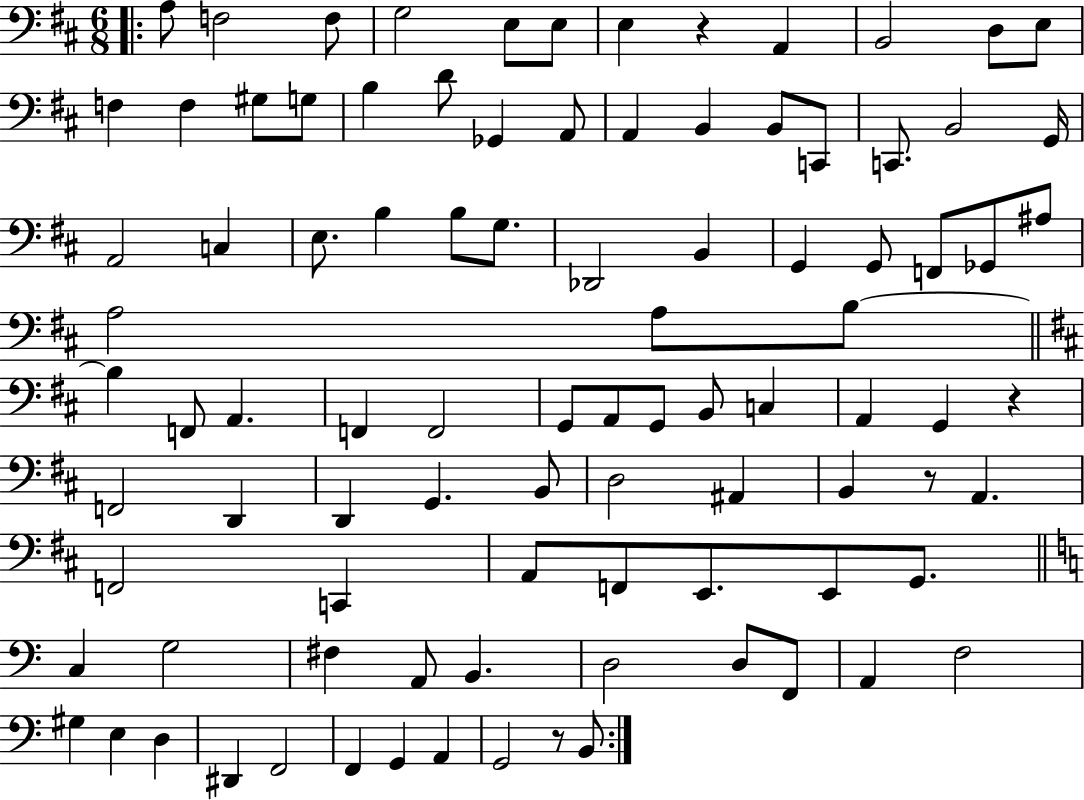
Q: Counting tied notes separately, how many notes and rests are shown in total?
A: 94